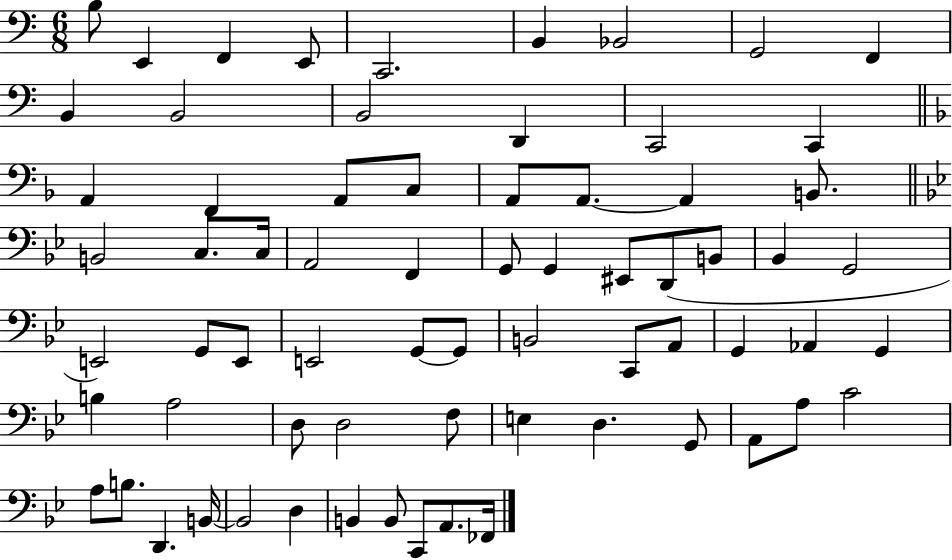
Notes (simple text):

B3/e E2/q F2/q E2/e C2/h. B2/q Bb2/h G2/h F2/q B2/q B2/h B2/h D2/q C2/h C2/q A2/q F2/q A2/e C3/e A2/e A2/e. A2/q B2/e. B2/h C3/e. C3/s A2/h F2/q G2/e G2/q E#2/e D2/e B2/e Bb2/q G2/h E2/h G2/e E2/e E2/h G2/e G2/e B2/h C2/e A2/e G2/q Ab2/q G2/q B3/q A3/h D3/e D3/h F3/e E3/q D3/q. G2/e A2/e A3/e C4/h A3/e B3/e. D2/q. B2/s B2/h D3/q B2/q B2/e C2/e A2/e. Fb2/s